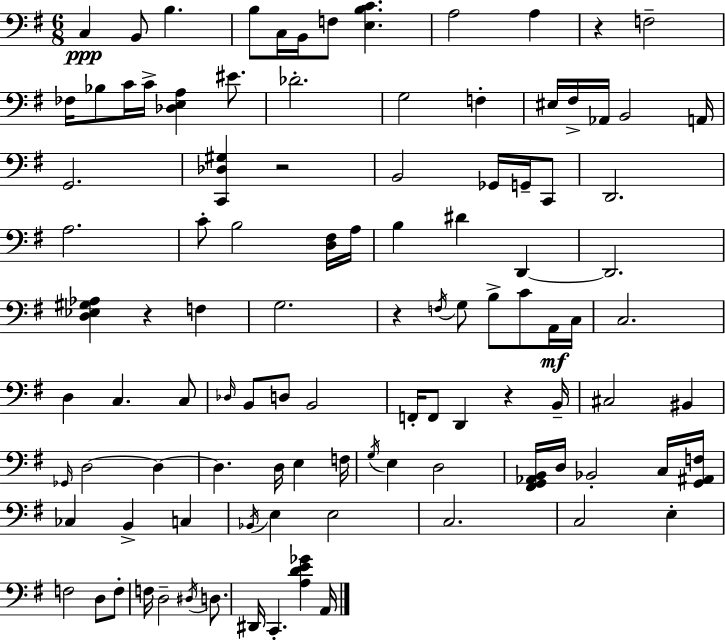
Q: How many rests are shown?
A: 5